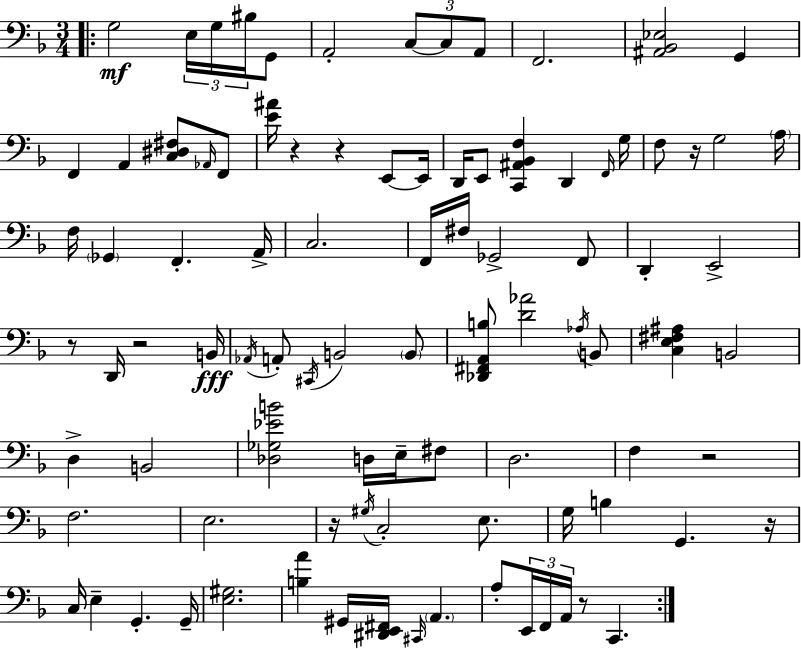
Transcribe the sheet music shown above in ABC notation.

X:1
T:
M:3/4
L:1/8
K:Dm clef=bass
|: !mf!G,4 (3E,/2 G,/2 ^B,/2 G,, | .A,,4 (3C,- C, A,, | F,,6 | [^A,,B,,_E,]4 G,,2 |
F,,2 A,,2 [C,^D,^F,] {_A,,/2} =F,, | [E^A]/2 z2 z2 E,,- E,,/2 | D,,/2 E,, [C,,^A,,B,,F,]2 D,,2 {F,,/2} G,/2 | F, z/2 G,4 A,/2 |
F,/2 _G,,2 .F,,3 !accent!A,,/2 | C,6 | F,,/2 ^F,/2 !accent!_G,,4 =F,, | .D,,2 !accent!E,,4 |
z D,,/2 z4 !fff!=B,,/2 | {/_A,,/2} .=A,, {/^C,,/2} =B,,4 =B,, | [_D,,^F,,A,,=B,] [=D_A]4 {/_A,/2} =B,, | [C,E,^F,^A,]2 =B,,4 |
!accent!D,2 =B,,4 | [_D,_G,_E=B]4 =D,/2 !tenuto!=E,/2 ^F, | D,6 | F,2 z4 |
F,6 | E,6 | z/2 {/^G,/2} .C,4 E,3/2 | G,/2 =B,2 G,,3 z/2 |
C,/2 !tenuto!E,2 .G,,3 !tenuto!G,,/2 | [E,^G,]6 | [=B,A]2 ^G,,/2 [^D,,E,,^F,,]/2 {^C,,/2} A,,3 | .A, (3E,,/2 F,,/2 A,,/2 z C,,3 :|